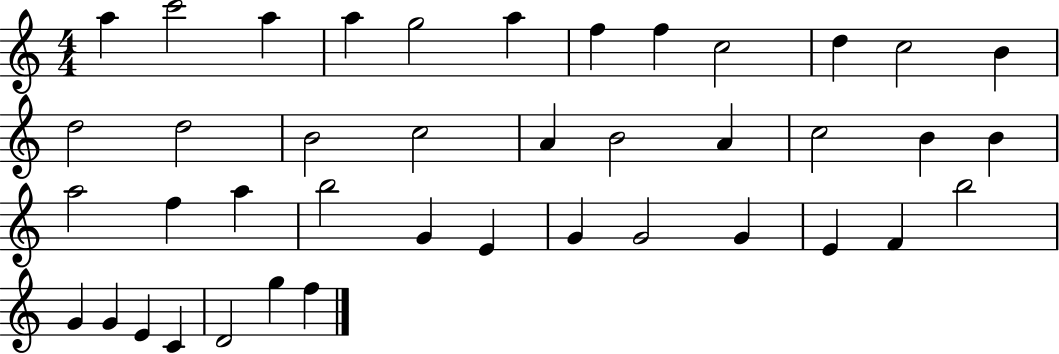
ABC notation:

X:1
T:
M:4/4
L:1/8
K:C
a2 c'4 a2 | a2 g4 a2 | f2 f2 c4 | d2 c4 B2 |
d4 d4 | B4 c4 | A2 B4 A2 | c4 B2 B2 |
a4 f2 a2 | b4 G2 E2 | G2 G4 G2 | E2 F2 b4 |
G2 G2 E2 C2 | D4 g2 f2 |]